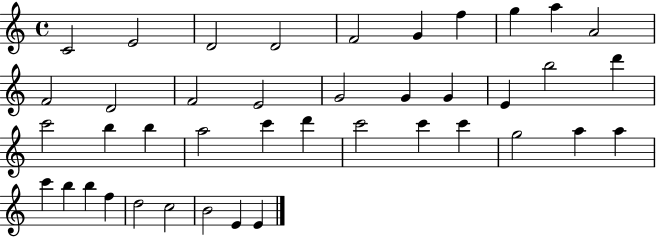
C4/h E4/h D4/h D4/h F4/h G4/q F5/q G5/q A5/q A4/h F4/h D4/h F4/h E4/h G4/h G4/q G4/q E4/q B5/h D6/q C6/h B5/q B5/q A5/h C6/q D6/q C6/h C6/q C6/q G5/h A5/q A5/q C6/q B5/q B5/q F5/q D5/h C5/h B4/h E4/q E4/q